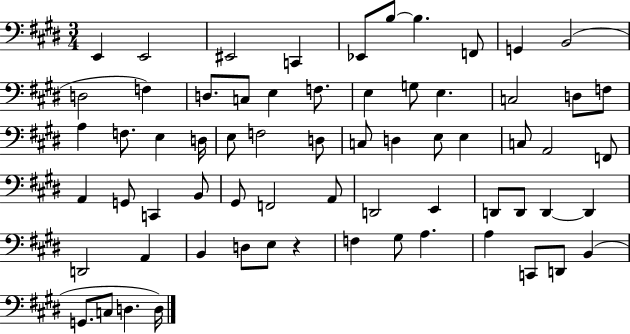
E2/q E2/h E#2/h C2/q Eb2/e B3/e B3/q. F2/e G2/q B2/h D3/h F3/q D3/e. C3/e E3/q F3/e. E3/q G3/e E3/q. C3/h D3/e F3/e A3/q F3/e. E3/q D3/s E3/e F3/h D3/e C3/e D3/q E3/e E3/q C3/e A2/h F2/e A2/q G2/e C2/q B2/e G#2/e F2/h A2/e D2/h E2/q D2/e D2/e D2/q D2/q D2/h A2/q B2/q D3/e E3/e R/q F3/q G#3/e A3/q. A3/q C2/e D2/e B2/q G2/e. C3/e D3/q. D3/s